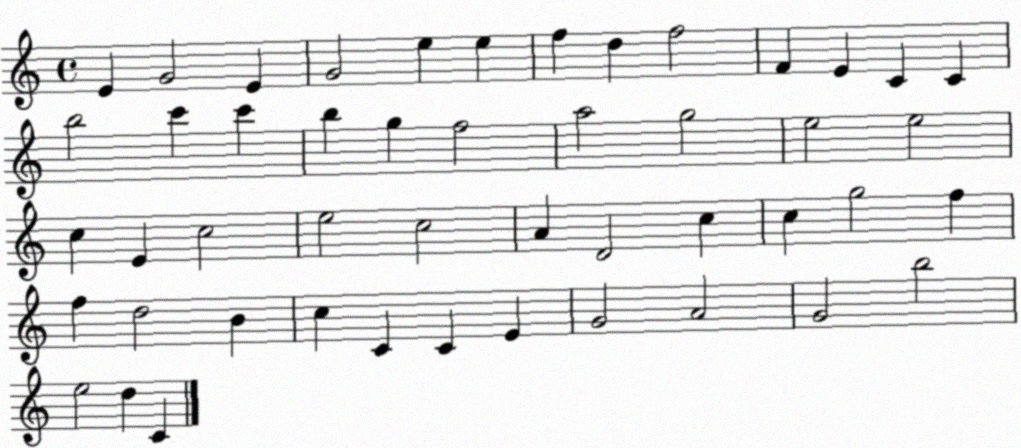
X:1
T:
M:C
L:1/8
K:C
E2 G4 E2 | G4 e2 e2 | f2 d2 f4 | F2 E2 C2 C2 |
b4 c'2 c'2 | b2 g2 f4 | a4 g4 | e4 e4 |
c2 E2 c4 | e4 c4 | A2 D4 c2 | c2 g4 f2 |
f2 d4 B2 | c2 C2 C2 E2 | G4 A4 | G4 b4 |
e4 d2 C2 |]